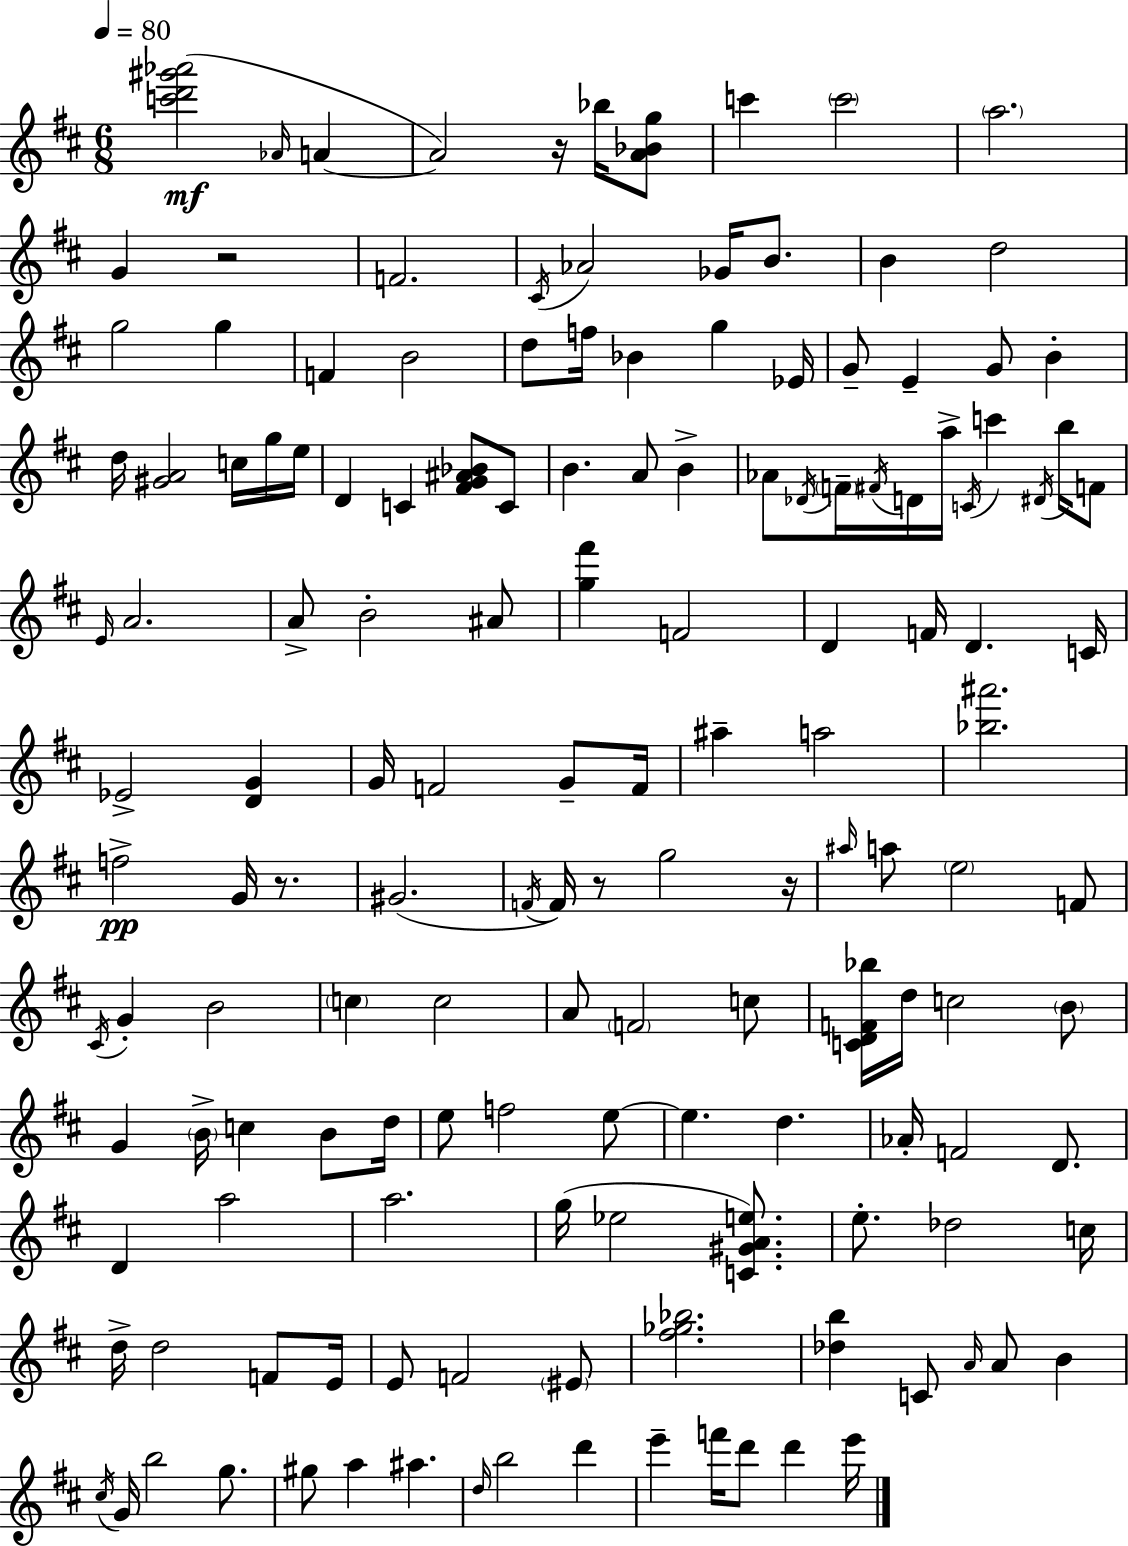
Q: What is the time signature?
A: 6/8